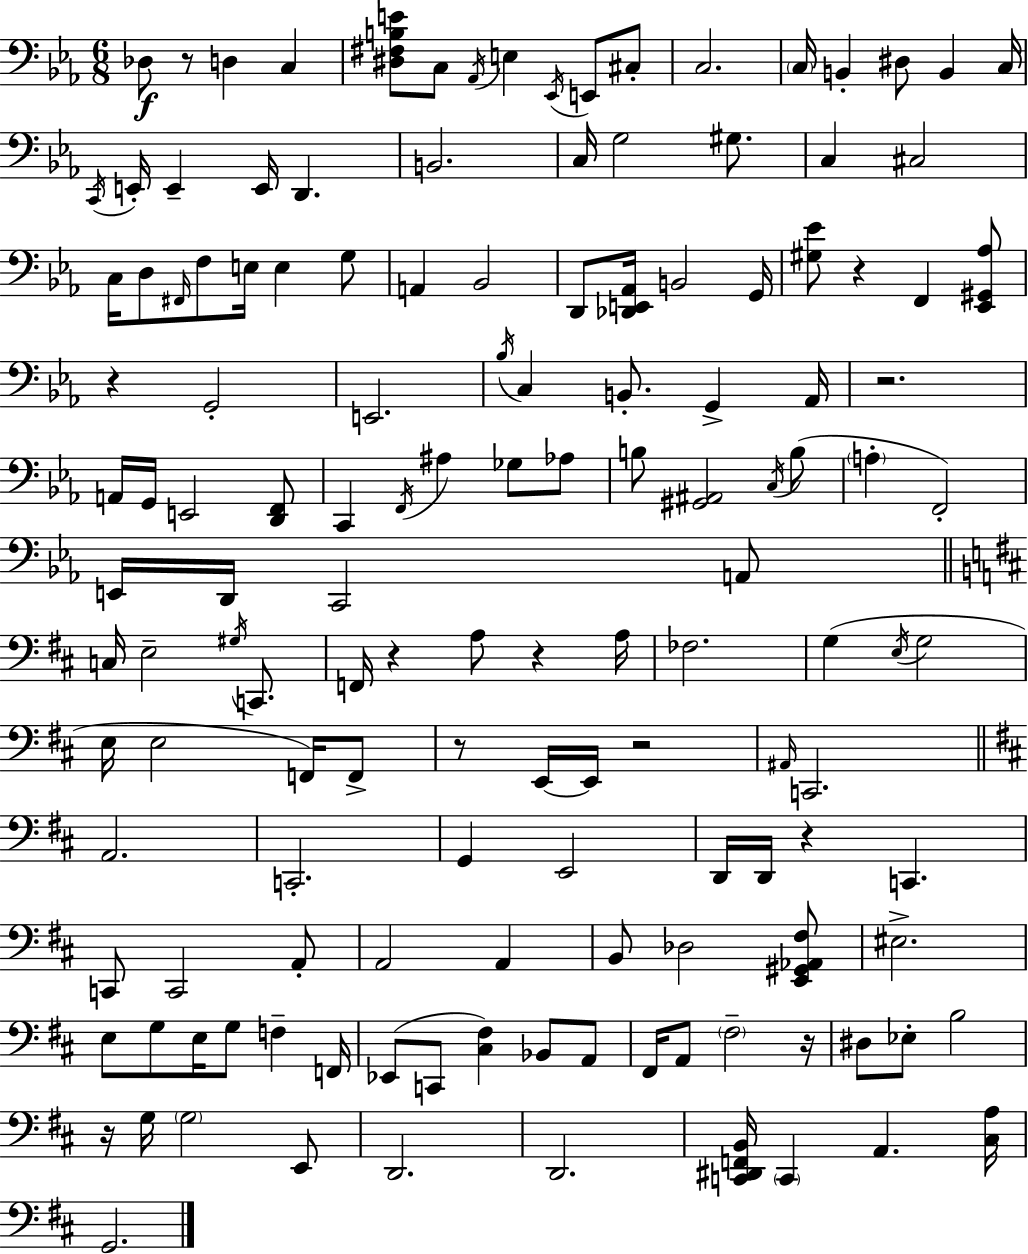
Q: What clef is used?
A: bass